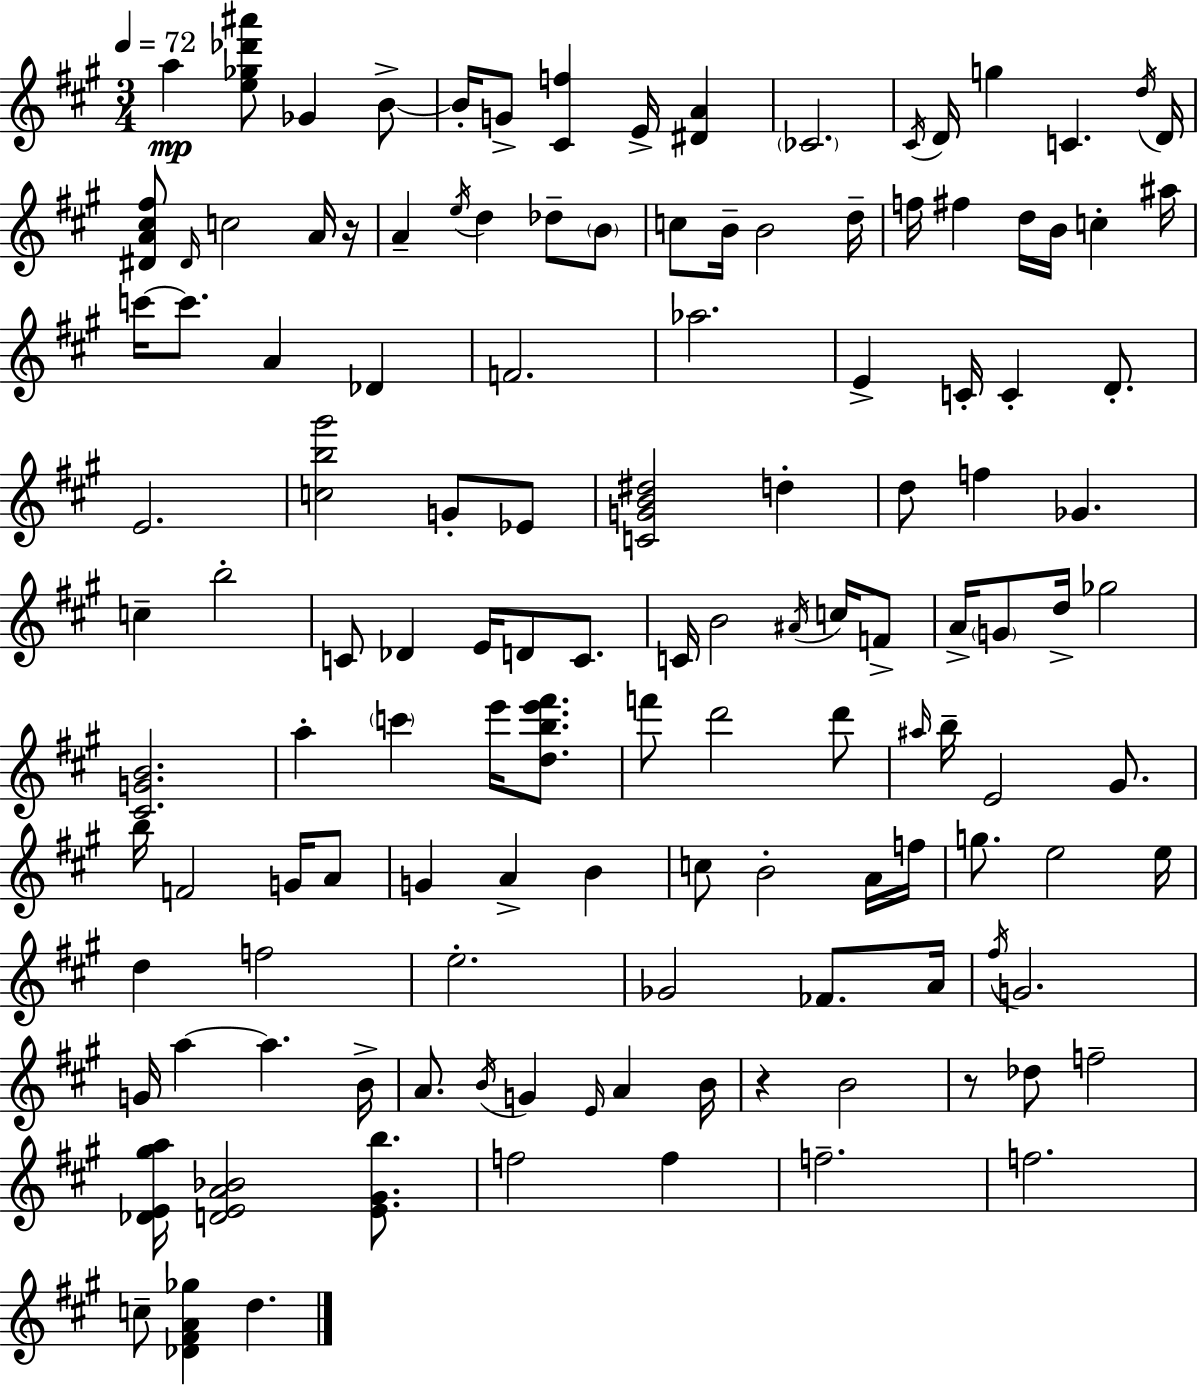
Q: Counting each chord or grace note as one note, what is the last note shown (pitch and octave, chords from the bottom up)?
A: D5